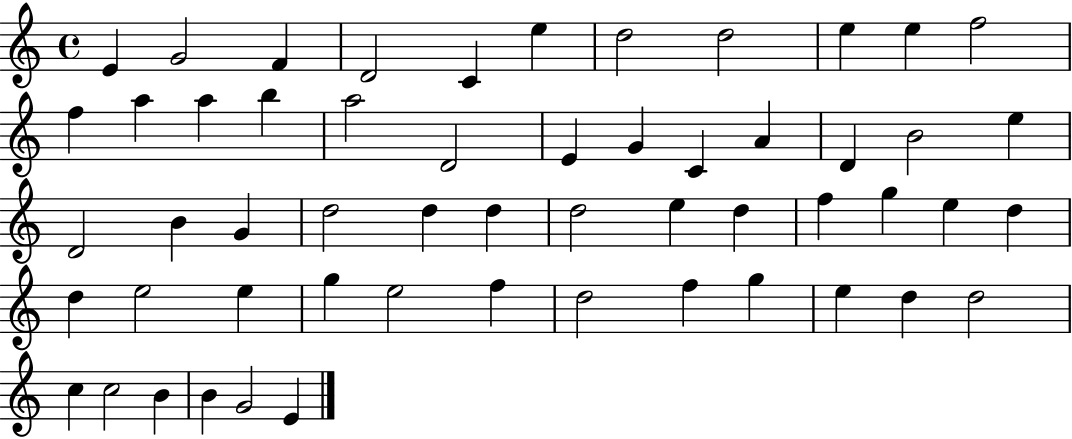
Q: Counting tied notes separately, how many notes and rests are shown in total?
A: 55